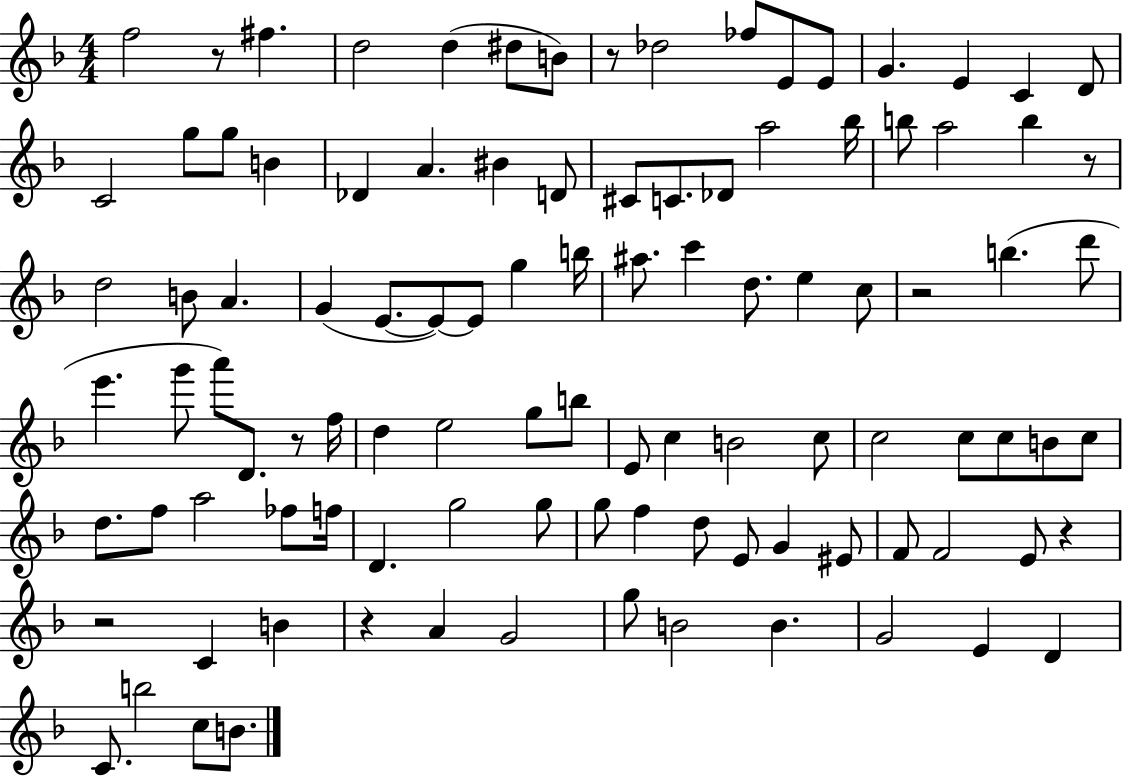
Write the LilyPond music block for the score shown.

{
  \clef treble
  \numericTimeSignature
  \time 4/4
  \key f \major
  f''2 r8 fis''4. | d''2 d''4( dis''8 b'8) | r8 des''2 fes''8 e'8 e'8 | g'4. e'4 c'4 d'8 | \break c'2 g''8 g''8 b'4 | des'4 a'4. bis'4 d'8 | cis'8 c'8. des'8 a''2 bes''16 | b''8 a''2 b''4 r8 | \break d''2 b'8 a'4. | g'4( e'8.~ e'8~) e'8 g''4 b''16 | ais''8. c'''4 d''8. e''4 c''8 | r2 b''4.( d'''8 | \break e'''4. g'''8 a'''8) d'8. r8 f''16 | d''4 e''2 g''8 b''8 | e'8 c''4 b'2 c''8 | c''2 c''8 c''8 b'8 c''8 | \break d''8. f''8 a''2 fes''8 f''16 | d'4. g''2 g''8 | g''8 f''4 d''8 e'8 g'4 eis'8 | f'8 f'2 e'8 r4 | \break r2 c'4 b'4 | r4 a'4 g'2 | g''8 b'2 b'4. | g'2 e'4 d'4 | \break c'8. b''2 c''8 b'8. | \bar "|."
}